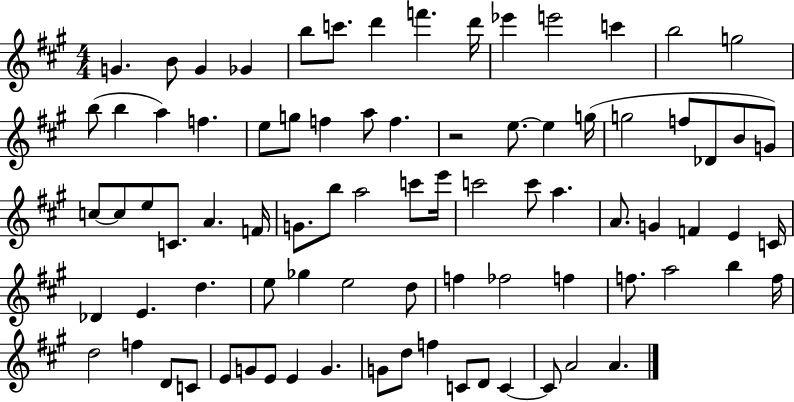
G4/q. B4/e G4/q Gb4/q B5/e C6/e. D6/q F6/q. D6/s Eb6/q E6/h C6/q B5/h G5/h B5/e B5/q A5/q F5/q. E5/e G5/e F5/q A5/e F5/q. R/h E5/e. E5/q G5/s G5/h F5/e Db4/e B4/e G4/e C5/e C5/e E5/e C4/e. A4/q. F4/s G4/e. B5/e A5/h C6/e E6/s C6/h C6/e A5/q. A4/e. G4/q F4/q E4/q C4/s Db4/q E4/q. D5/q. E5/e Gb5/q E5/h D5/e F5/q Fb5/h F5/q F5/e. A5/h B5/q F5/s D5/h F5/q D4/e C4/e E4/e G4/e E4/e E4/q G4/q. G4/e D5/e F5/q C4/e D4/e C4/q C4/e A4/h A4/q.